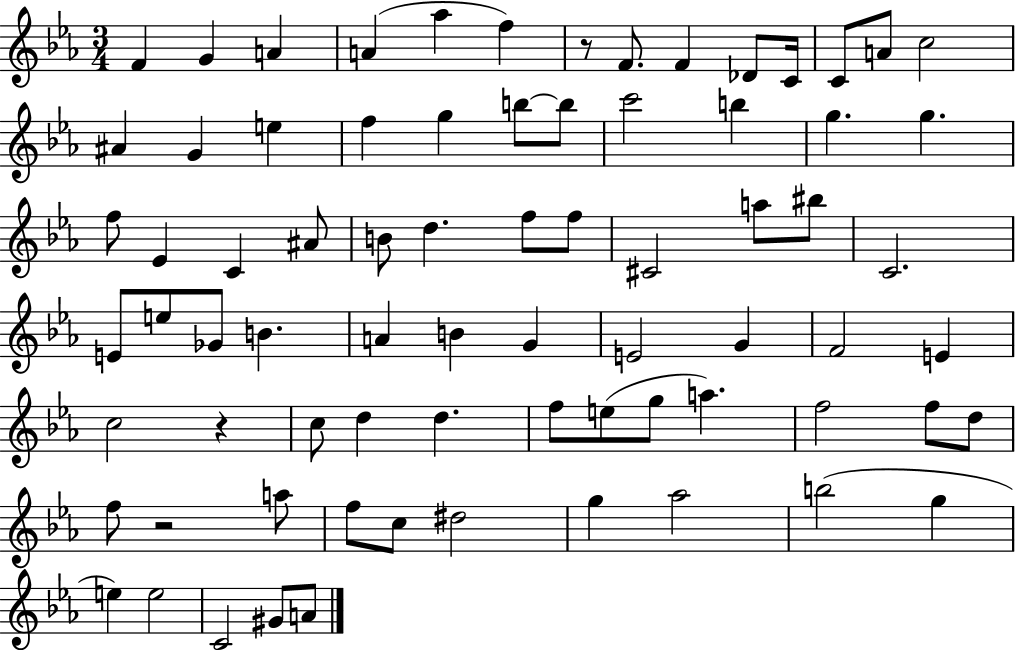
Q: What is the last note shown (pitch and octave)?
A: A4